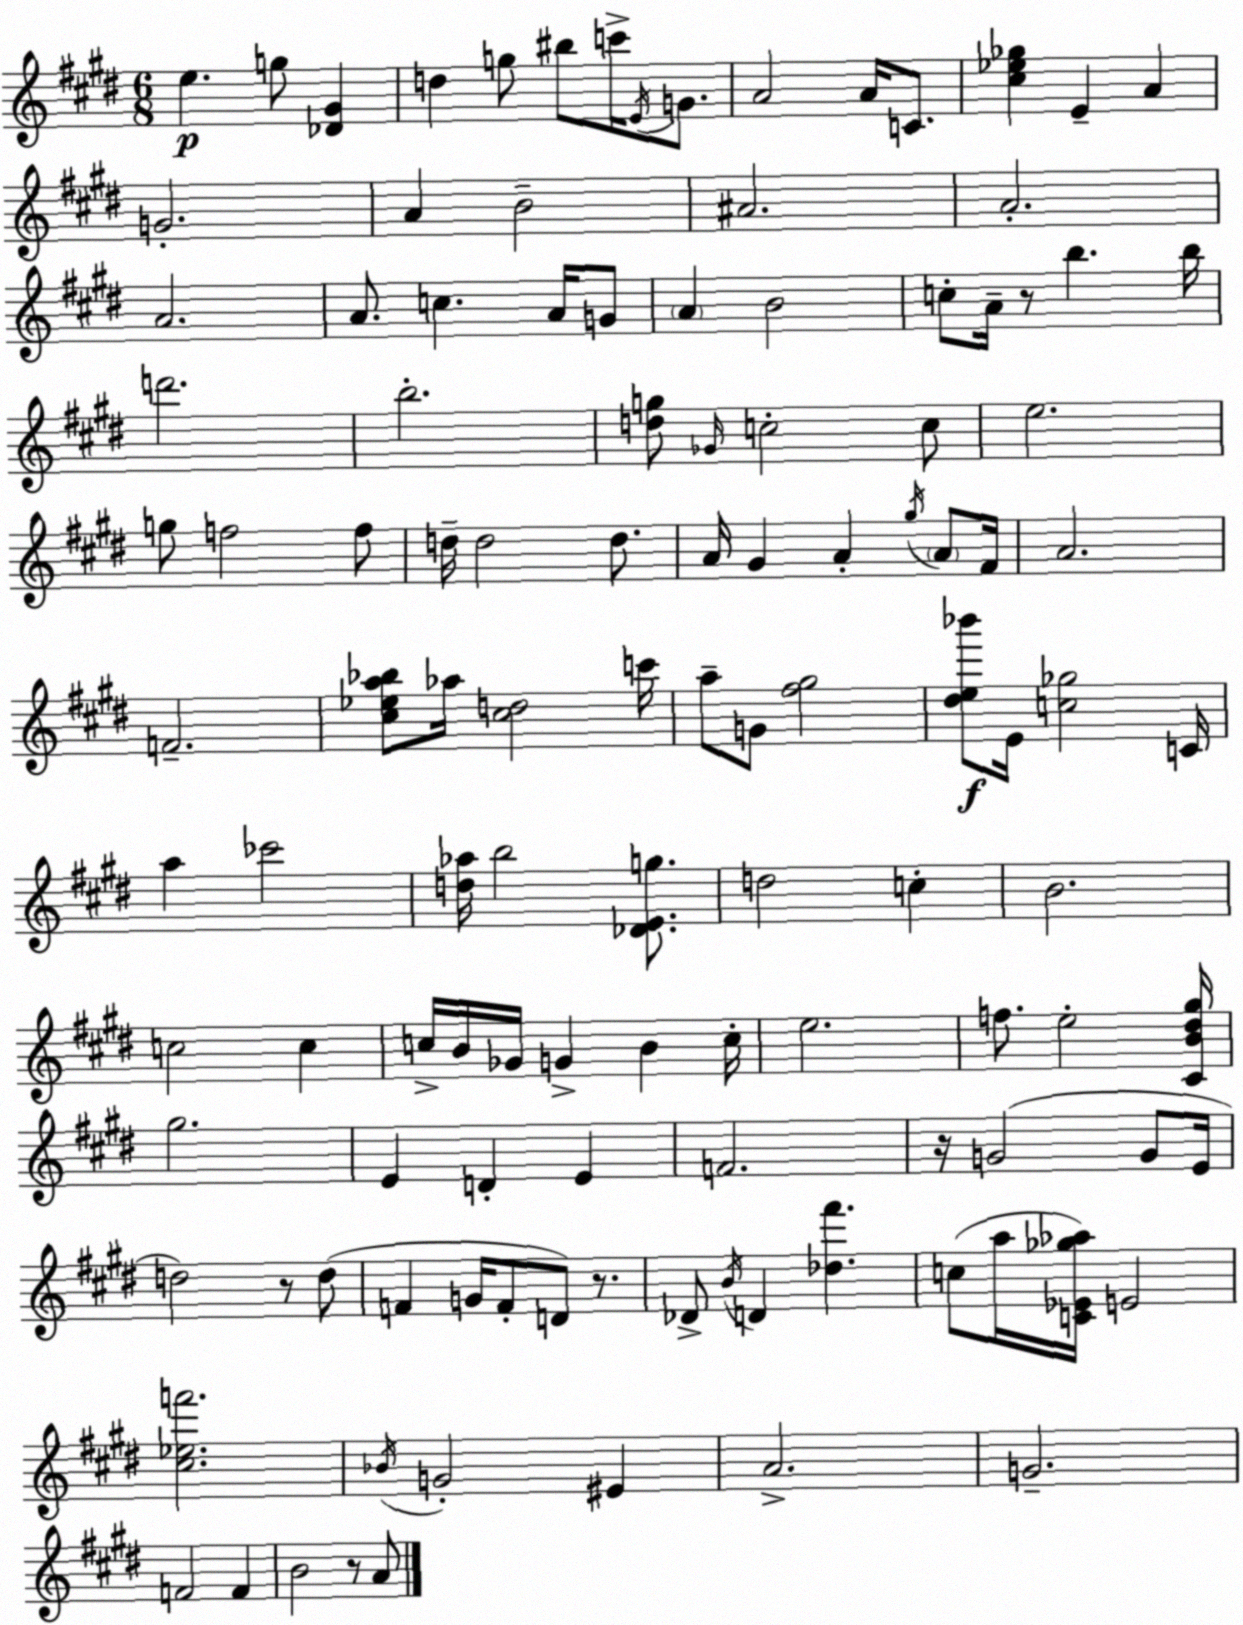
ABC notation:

X:1
T:
M:6/8
L:1/8
K:E
!p!e3 =g [_D^G]2 | =d2 =g ^b !accent!=c'/2 {/E/2} =G3/2 | A4 A/2 =C3/2 | [c_e_g]2 !tenuto!=E2 A2 |
.=G6 | A2 !tenuto!B4 | ^A6 | .A6 |
A6 | A3/2 =c3 A/2 =G | A2 B4 | .=c !tenuto!A/2 z b3 b/2 |
=d'6 | .b6 | [=d=g] {_G/2} .=c4 =c | e6 |
=g =f4 =f | !tenuto!=d/2 =d4 =d3/2 | A/2 G2 .A2 {/g/2} A F/2 | A6 |
!tenuto!=F6 | [c_ea_b] _a/2 [c=d]4 =c'/2 | !tenuto!a =G [f^g]4 | !f![de_b'] E/2 [=c_g]4 =C/2 |
a2 _c'4 | [=d_a]/2 b4 [_DE=g]3/2 | =d4 .=c2 | B6 |
=c4 =c2 | !accent!=c/2 B/2 _G/2 !accent!=G2 B2 .=c/2 | e6 | =f3/2 .e4 [CBdg]/2 |
g6 | E2 .=D2 E2 | =F6 | z/2 (=G4 =G E/2 |
=d4) z (=d | =F2 =G/2 .=F =D) z3/2 | !accent!_D {/B/2} =D2 [_df']3 | (=c a/2 [=C_E_g_a]/2) =E4 |
[c_e=f']6 | {/_B/2} .=G4 ^E2 | !accent!A6 | !tenuto!=G6 |
=F4 =F2 | B4 z A |]